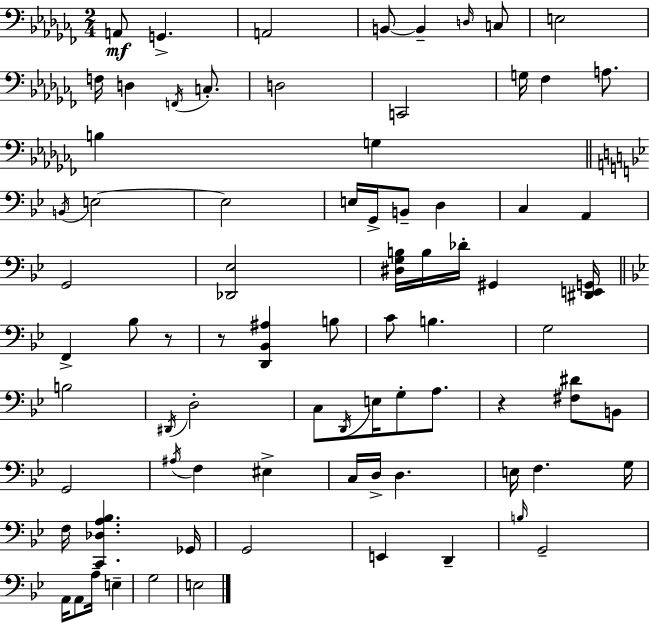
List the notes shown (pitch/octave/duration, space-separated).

A2/e G2/q. A2/h B2/e B2/q {D3/s} C3/e E3/h F3/s D3/q {F2/s} C3/e. D3/h C2/h G3/s Fb3/q A3/e. B3/q G3/q {B2/s} E3/h E3/h E3/s G2/s B2/e D3/q C3/q A2/q G2/h [Db2,Eb3]/h [D#3,G3,B3]/s B3/s Db4/s G#2/q [D#2,E2,G2]/s F2/q Bb3/e R/e R/e [D2,Bb2,A#3]/q B3/e C4/e B3/q. G3/h B3/h {D#2/s} D3/h C3/e {D2/s} E3/s G3/e A3/e. R/q [F#3,D#4]/e B2/e G2/h {A#3/s} F3/q E#3/q C3/s D3/s D3/q. E3/s F3/q. G3/s F3/s [C2,Db3,A3,Bb3]/q. Gb2/s G2/h E2/q D2/q {B3/s} G2/h A2/s A2/e A3/s E3/q G3/h E3/h